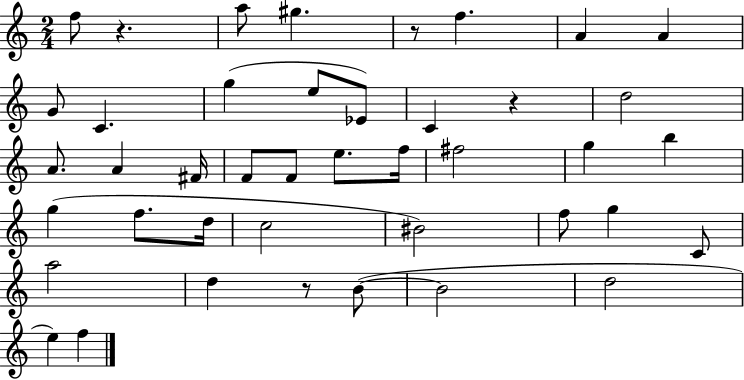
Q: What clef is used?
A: treble